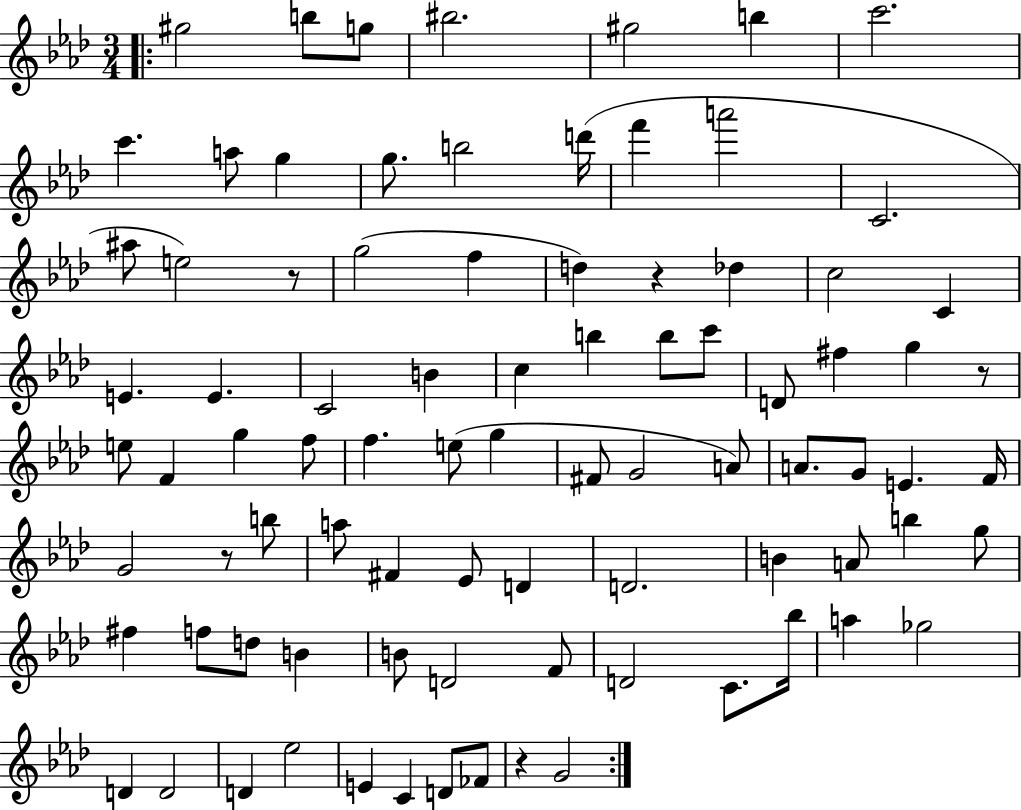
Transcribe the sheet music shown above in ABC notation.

X:1
T:
M:3/4
L:1/8
K:Ab
|: ^g4 =b =g | ^b6 | ^g4 =b2 | c'6 |
c'3 =a g2 | g3/2 =b4 (=d'/2 | f'2 =a'4 | C6 |
^a =e4) z | (g4 f2 | =d2) z2 _d2 | c4 C2 |
=E3 =E3 | C4 =B2 | c2 =b2 =b c' | =D ^f2 g2 z |
=e F2 g2 f | f3 (=e g2 | ^F G4 =A) | =A3/2 G =E3 F/2 |
G4 z =b | =a ^F2 E =D2 | =D6 | =B2 =A =b2 g |
^f2 =f =d =B2 | =B =D4 F | =D4 C3/2 b/2 | =a2 _g4 |
=D2 =D4 | =D2 e4 | =E2 C2 =D _F | z2 G4 :|